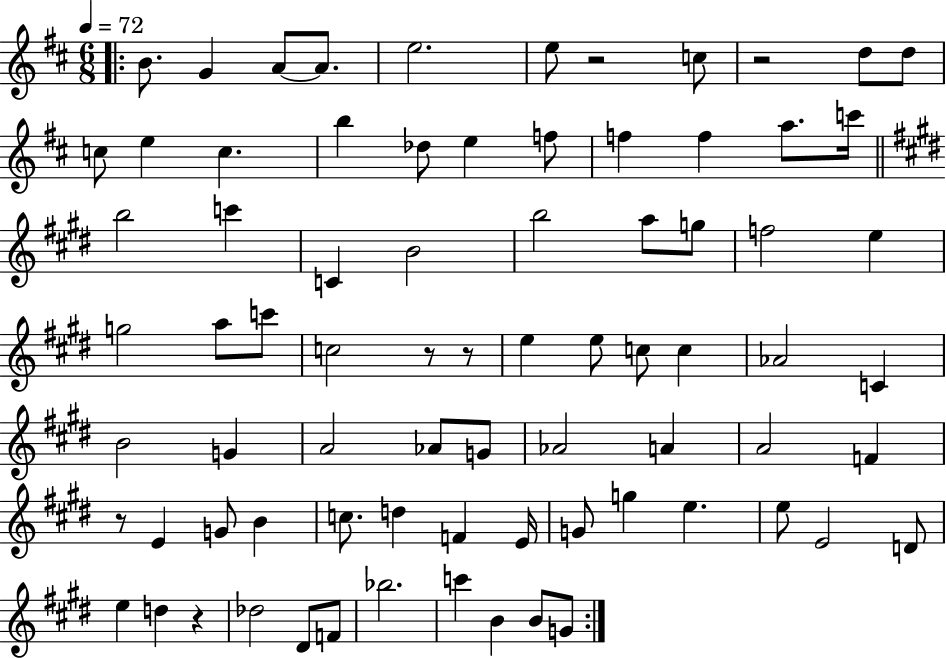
{
  \clef treble
  \numericTimeSignature
  \time 6/8
  \key d \major
  \tempo 4 = 72
  \repeat volta 2 { \bar ".|:" b'8. g'4 a'8~ a'8. | e''2. | e''8 r2 c''8 | r2 d''8 d''8 | \break c''8 e''4 c''4. | b''4 des''8 e''4 f''8 | f''4 f''4 a''8. c'''16 | \bar "||" \break \key e \major b''2 c'''4 | c'4 b'2 | b''2 a''8 g''8 | f''2 e''4 | \break g''2 a''8 c'''8 | c''2 r8 r8 | e''4 e''8 c''8 c''4 | aes'2 c'4 | \break b'2 g'4 | a'2 aes'8 g'8 | aes'2 a'4 | a'2 f'4 | \break r8 e'4 g'8 b'4 | c''8. d''4 f'4 e'16 | g'8 g''4 e''4. | e''8 e'2 d'8 | \break e''4 d''4 r4 | des''2 dis'8 f'8 | bes''2. | c'''4 b'4 b'8 g'8 | \break }
}